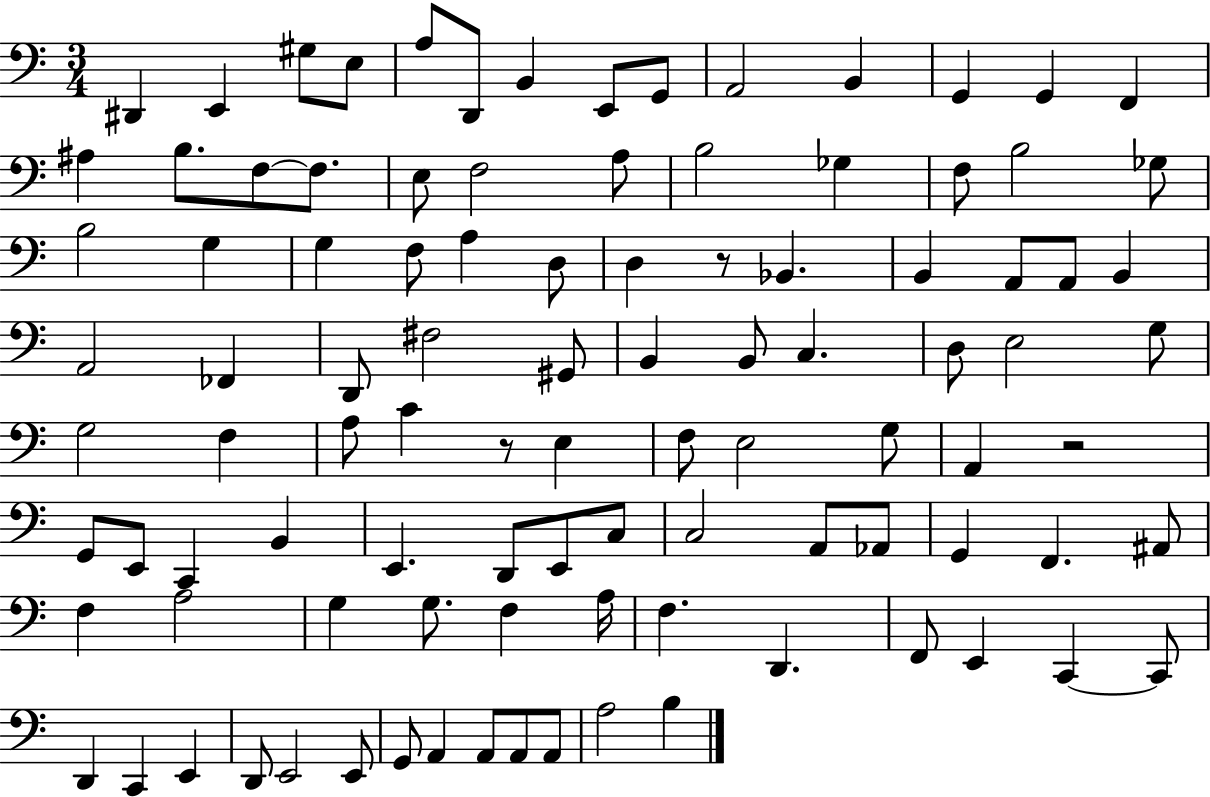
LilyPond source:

{
  \clef bass
  \numericTimeSignature
  \time 3/4
  \key c \major
  dis,4 e,4 gis8 e8 | a8 d,8 b,4 e,8 g,8 | a,2 b,4 | g,4 g,4 f,4 | \break ais4 b8. f8~ f8. | e8 f2 a8 | b2 ges4 | f8 b2 ges8 | \break b2 g4 | g4 f8 a4 d8 | d4 r8 bes,4. | b,4 a,8 a,8 b,4 | \break a,2 fes,4 | d,8 fis2 gis,8 | b,4 b,8 c4. | d8 e2 g8 | \break g2 f4 | a8 c'4 r8 e4 | f8 e2 g8 | a,4 r2 | \break g,8 e,8 c,4 b,4 | e,4. d,8 e,8 c8 | c2 a,8 aes,8 | g,4 f,4. ais,8 | \break f4 a2 | g4 g8. f4 a16 | f4. d,4. | f,8 e,4 c,4~ c,8 | \break d,4 c,4 e,4 | d,8 e,2 e,8 | g,8 a,4 a,8 a,8 a,8 | a2 b4 | \break \bar "|."
}